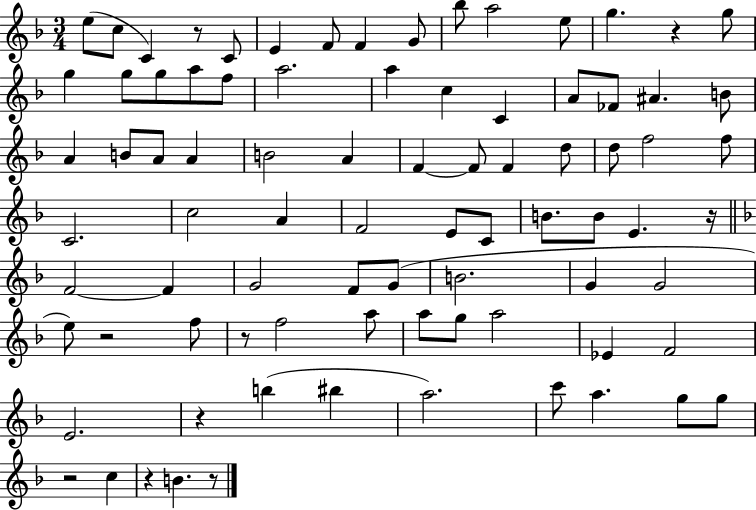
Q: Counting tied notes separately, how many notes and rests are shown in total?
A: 84